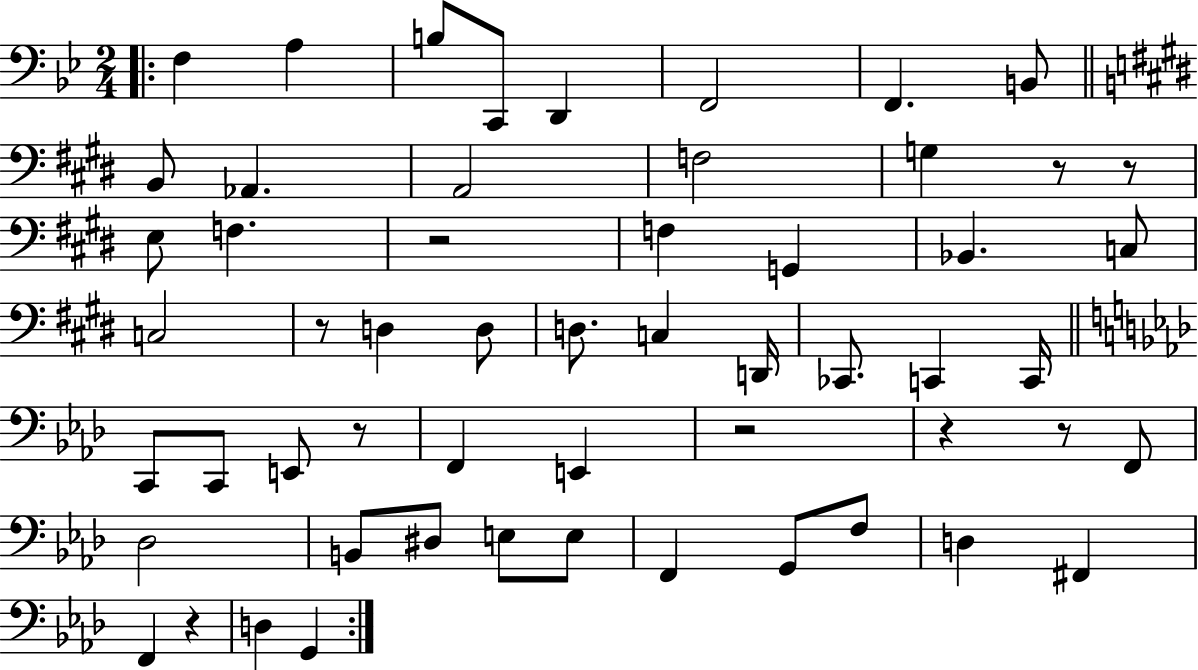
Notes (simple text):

F3/q A3/q B3/e C2/e D2/q F2/h F2/q. B2/e B2/e Ab2/q. A2/h F3/h G3/q R/e R/e E3/e F3/q. R/h F3/q G2/q Bb2/q. C3/e C3/h R/e D3/q D3/e D3/e. C3/q D2/s Cb2/e. C2/q C2/s C2/e C2/e E2/e R/e F2/q E2/q R/h R/q R/e F2/e Db3/h B2/e D#3/e E3/e E3/e F2/q G2/e F3/e D3/q F#2/q F2/q R/q D3/q G2/q